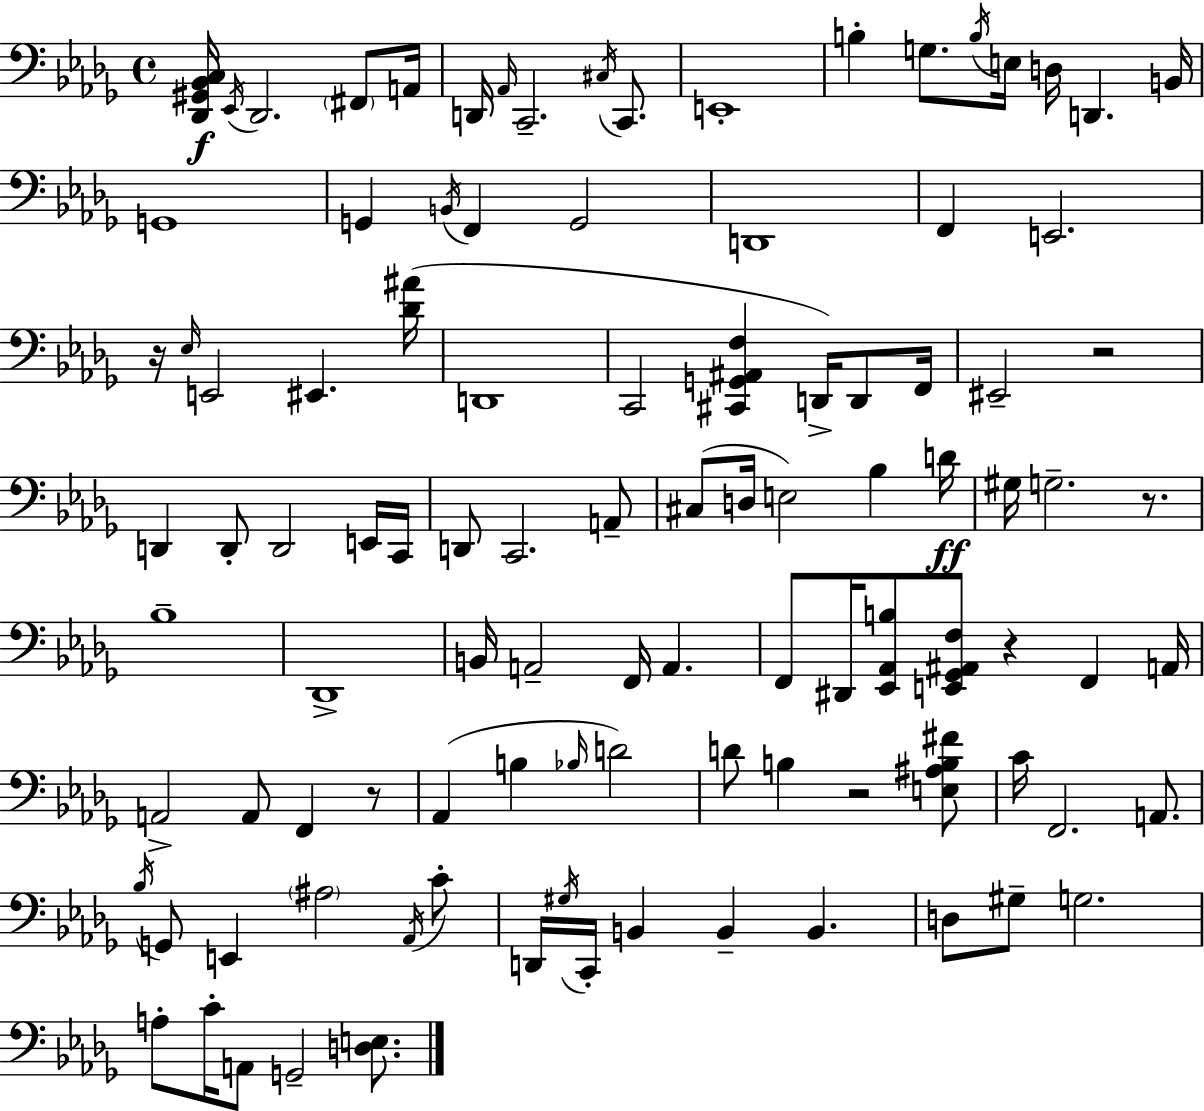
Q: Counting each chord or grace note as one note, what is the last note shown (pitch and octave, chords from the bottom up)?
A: [D3,E3]